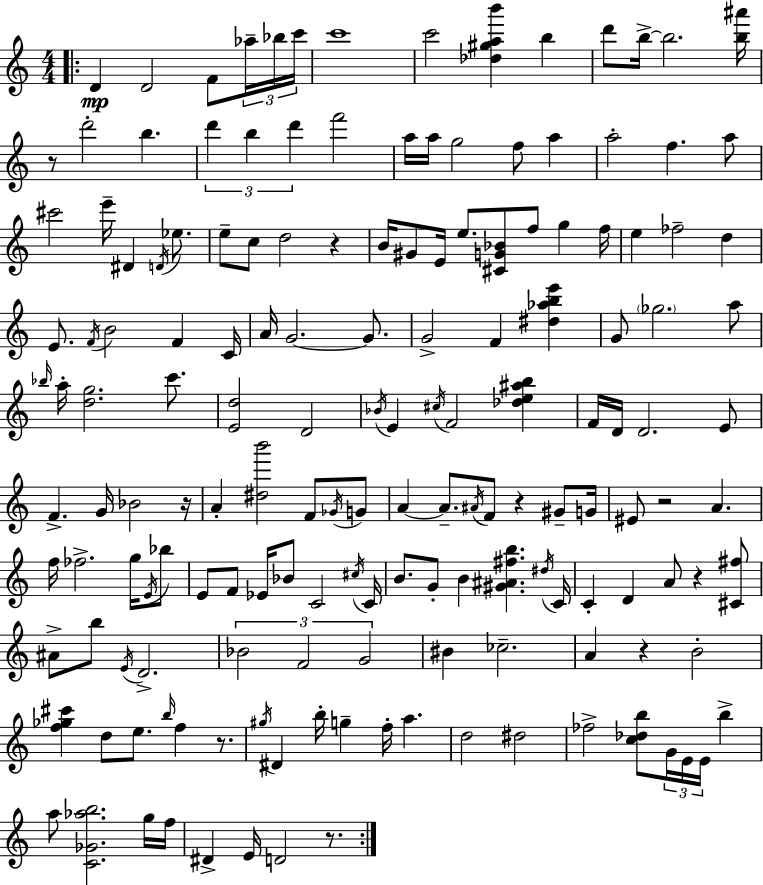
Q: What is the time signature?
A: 4/4